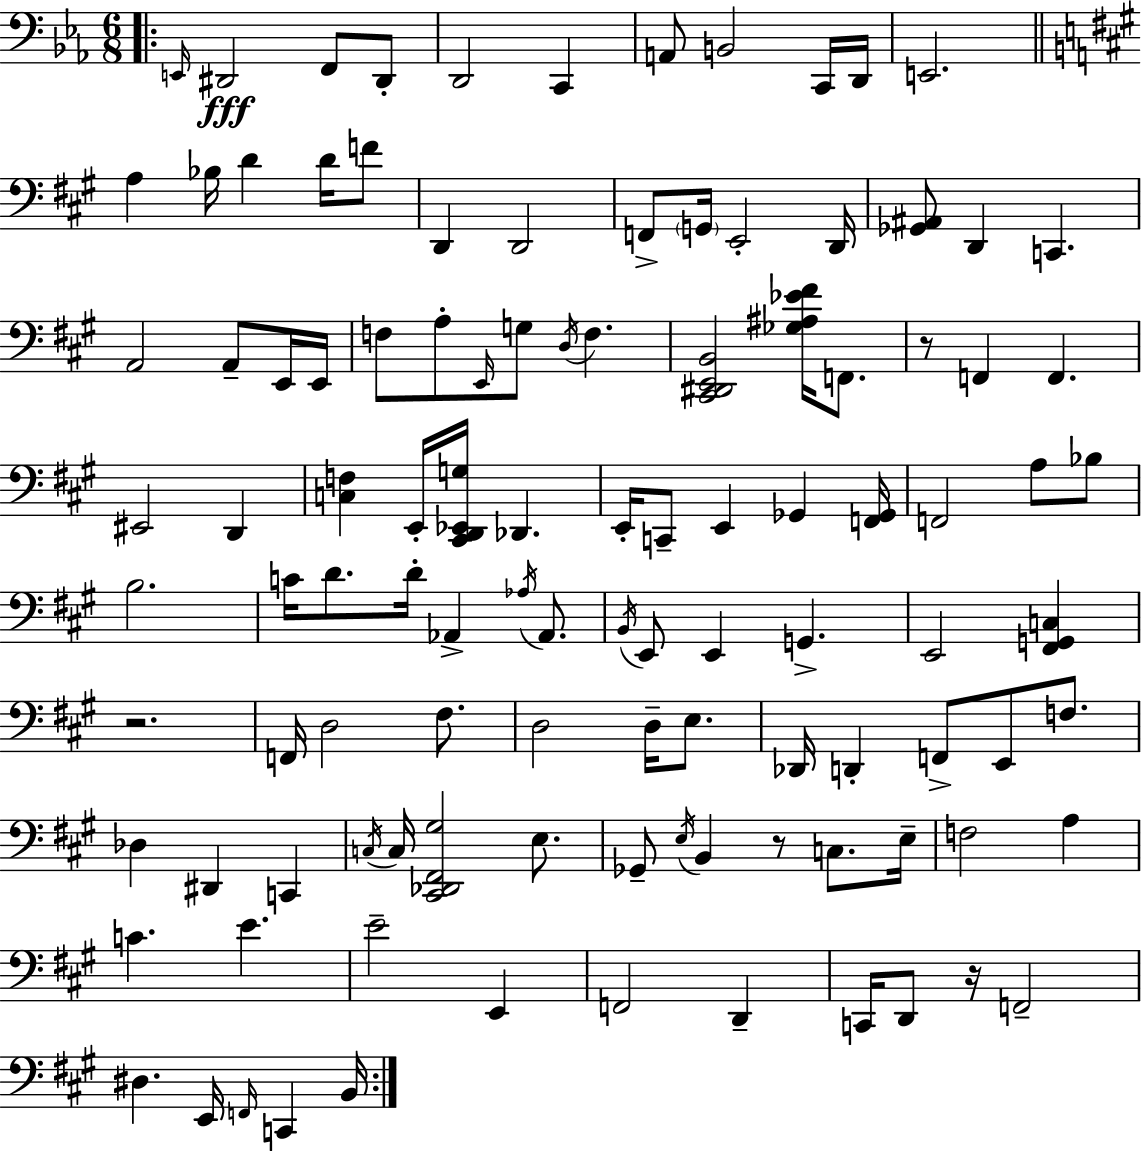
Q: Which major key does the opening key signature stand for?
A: Eb major